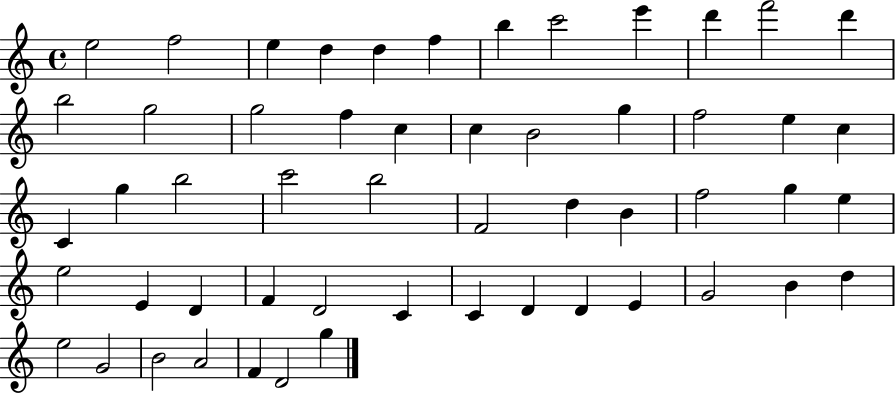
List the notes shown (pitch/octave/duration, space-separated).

E5/h F5/h E5/q D5/q D5/q F5/q B5/q C6/h E6/q D6/q F6/h D6/q B5/h G5/h G5/h F5/q C5/q C5/q B4/h G5/q F5/h E5/q C5/q C4/q G5/q B5/h C6/h B5/h F4/h D5/q B4/q F5/h G5/q E5/q E5/h E4/q D4/q F4/q D4/h C4/q C4/q D4/q D4/q E4/q G4/h B4/q D5/q E5/h G4/h B4/h A4/h F4/q D4/h G5/q